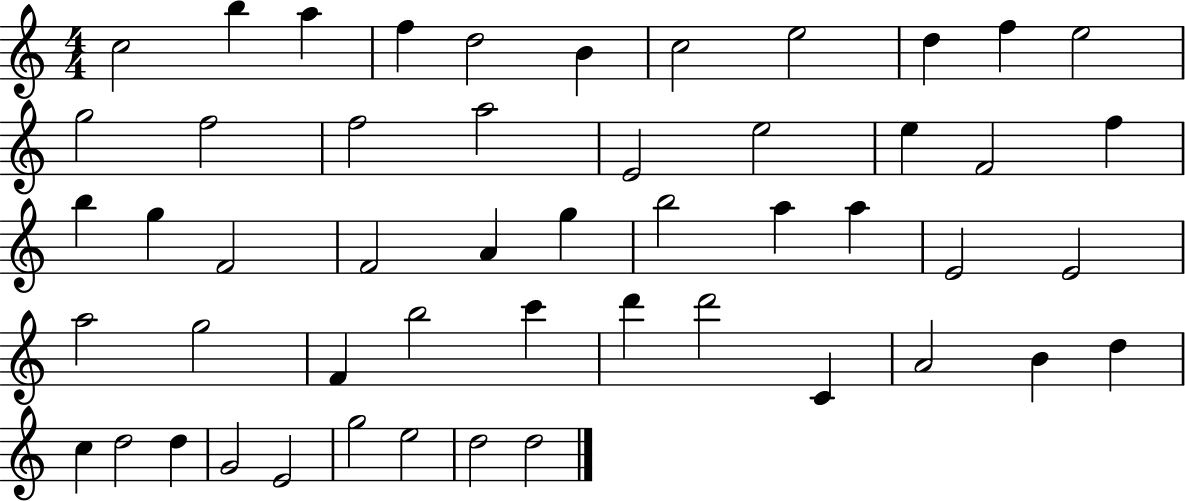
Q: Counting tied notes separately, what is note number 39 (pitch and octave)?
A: C4